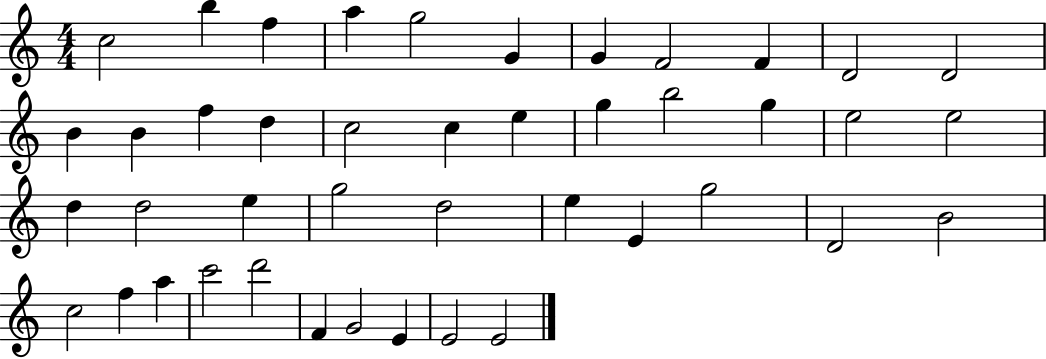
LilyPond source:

{
  \clef treble
  \numericTimeSignature
  \time 4/4
  \key c \major
  c''2 b''4 f''4 | a''4 g''2 g'4 | g'4 f'2 f'4 | d'2 d'2 | \break b'4 b'4 f''4 d''4 | c''2 c''4 e''4 | g''4 b''2 g''4 | e''2 e''2 | \break d''4 d''2 e''4 | g''2 d''2 | e''4 e'4 g''2 | d'2 b'2 | \break c''2 f''4 a''4 | c'''2 d'''2 | f'4 g'2 e'4 | e'2 e'2 | \break \bar "|."
}